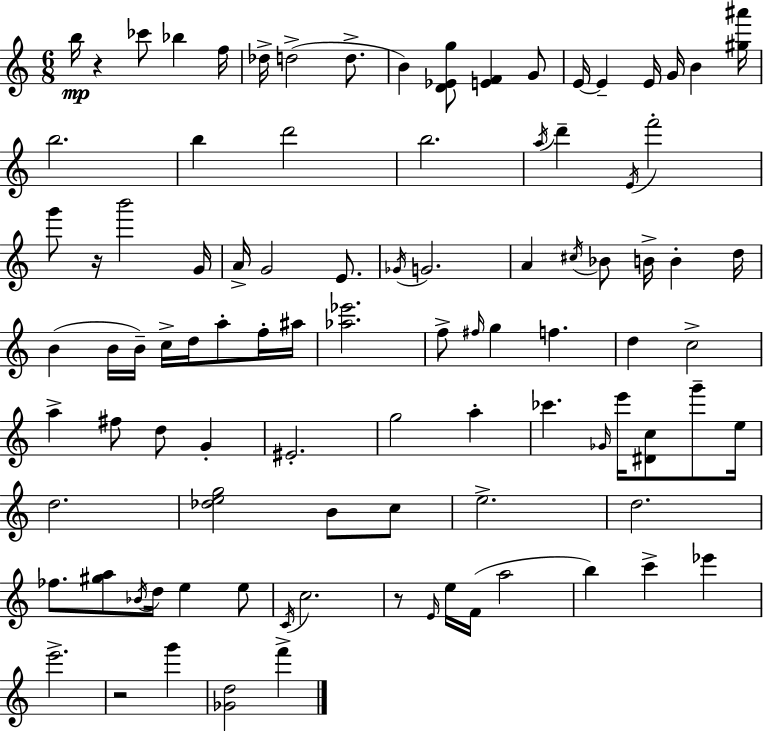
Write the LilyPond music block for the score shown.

{
  \clef treble
  \numericTimeSignature
  \time 6/8
  \key a \minor
  b''16\mp r4 ces'''8 bes''4 f''16 | des''16-> d''2->( d''8.-> | b'4) <d' ees' g''>8 <e' f'>4 g'8 | e'16~ e'4-- e'16 g'16 b'4 <gis'' ais'''>16 | \break b''2. | b''4 d'''2 | b''2. | \acciaccatura { a''16 } d'''4-- \acciaccatura { e'16 } f'''2-. | \break g'''8 r16 b'''2 g'16 | a'16-> g'2 e'8. | \acciaccatura { ges'16 } g'2. | a'4 \acciaccatura { cis''16 } bes'8 b'16-> b'4-. d''16 | \break b'4( b'16 b'16--) c''16-> d''16 a''8-. f''16-. ais''16 | <aes'' ees'''>2. | f''8-> \grace { fis''16 } g''4 f''4. | d''4 c''2-> | \break a''4-> fis''8 d''8 g'4-. | eis'2.-. | g''2 a''4-. | ces'''4. \grace { ges'16 } e'''16 <dis' c''>8 g'''8-- e''16 | \break d''2. | <des'' e'' g''>2 b'8 c''8 | e''2.-> | d''2. | \break fes''8. <gis'' a''>8 \acciaccatura { bes'16 } d''16 e''4 e''8 | \acciaccatura { c'16 } c''2. | r8 \grace { e'16 } e''16 f'16( a''2 | b''4) c'''4-> ees'''4 | \break e'''2.-> | r2 g'''4 | <ges' d''>2 f'''4-> | \bar "|."
}